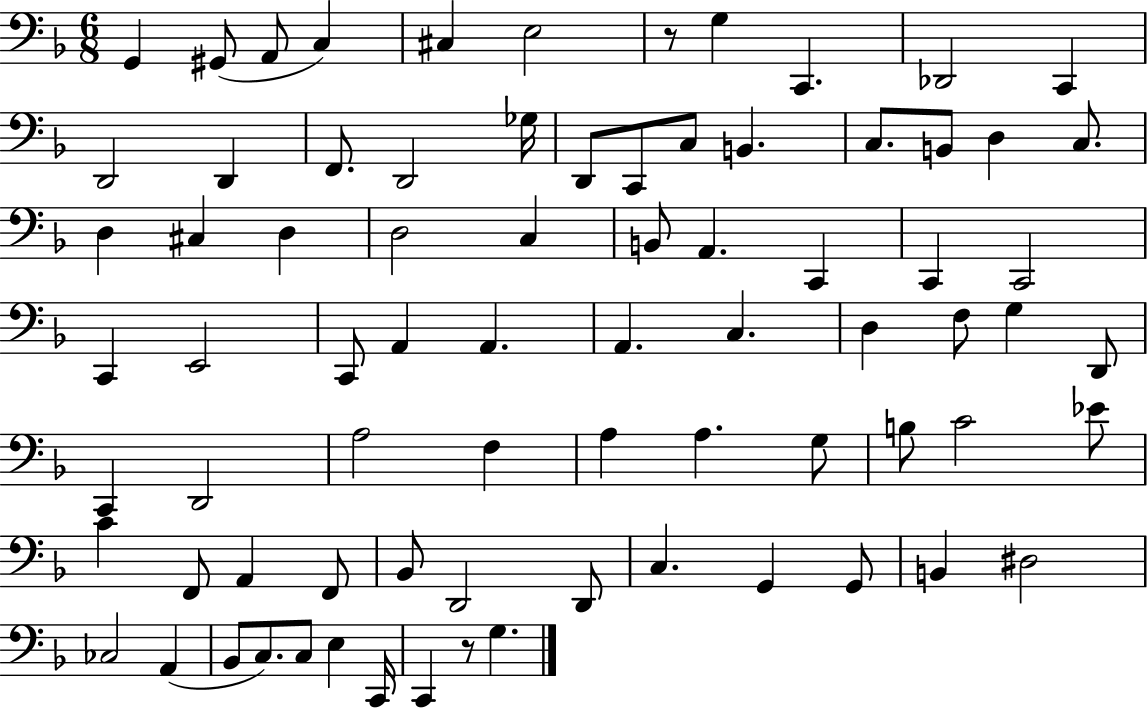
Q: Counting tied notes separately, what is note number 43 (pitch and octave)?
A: G3